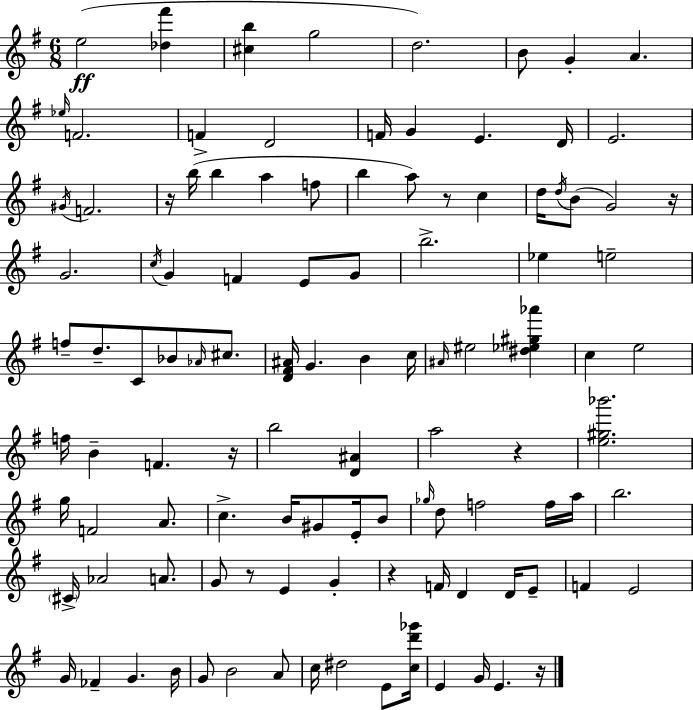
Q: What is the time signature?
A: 6/8